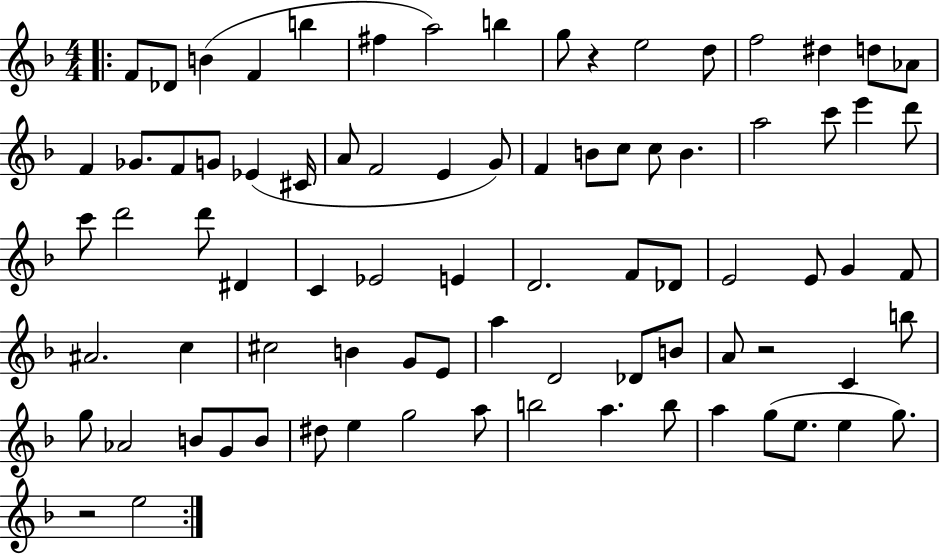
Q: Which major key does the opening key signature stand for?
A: F major